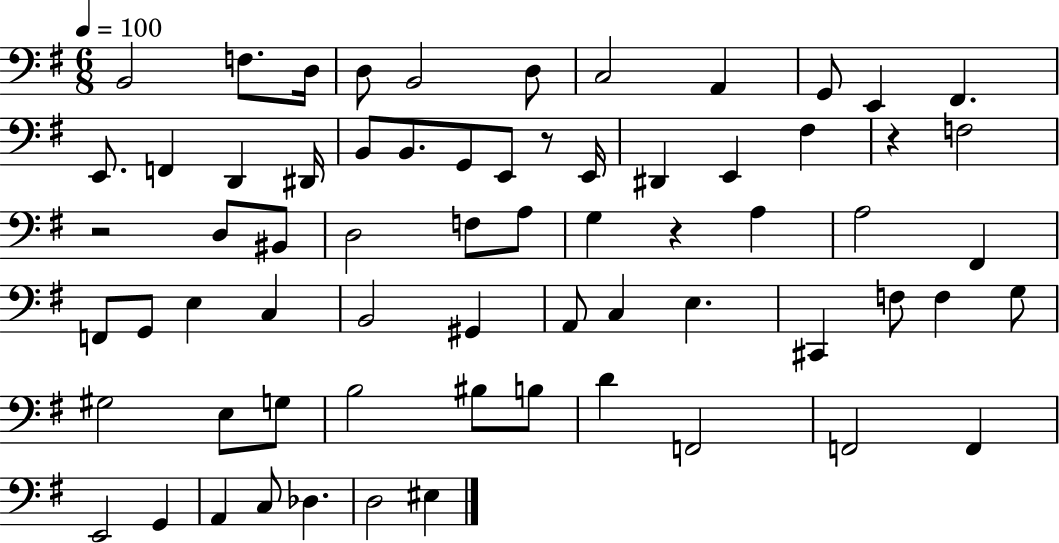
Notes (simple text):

B2/h F3/e. D3/s D3/e B2/h D3/e C3/h A2/q G2/e E2/q F#2/q. E2/e. F2/q D2/q D#2/s B2/e B2/e. G2/e E2/e R/e E2/s D#2/q E2/q F#3/q R/q F3/h R/h D3/e B#2/e D3/h F3/e A3/e G3/q R/q A3/q A3/h F#2/q F2/e G2/e E3/q C3/q B2/h G#2/q A2/e C3/q E3/q. C#2/q F3/e F3/q G3/e G#3/h E3/e G3/e B3/h B#3/e B3/e D4/q F2/h F2/h F2/q E2/h G2/q A2/q C3/e Db3/q. D3/h E#3/q